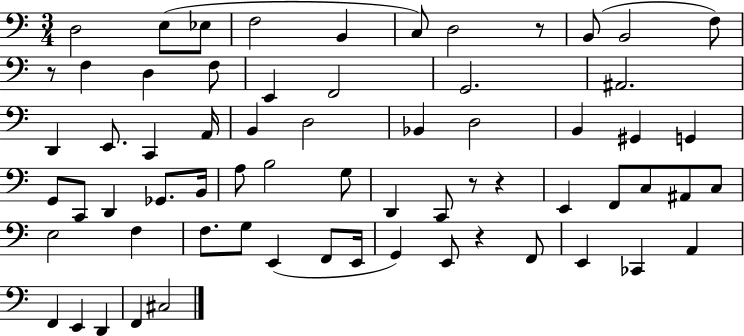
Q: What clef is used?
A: bass